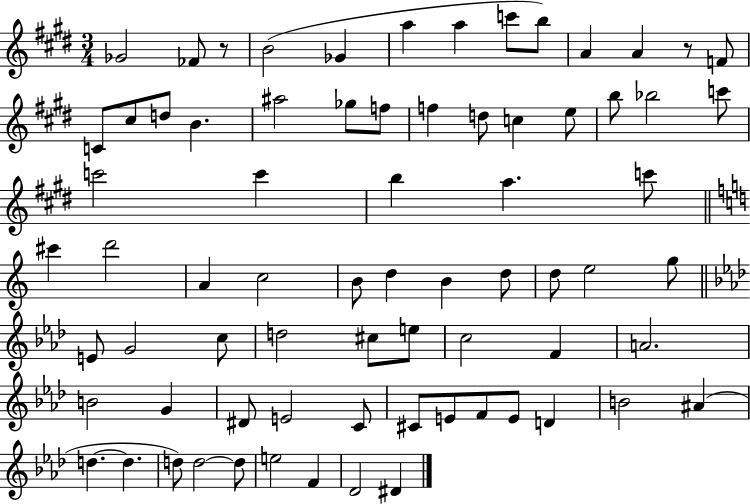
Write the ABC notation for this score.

X:1
T:
M:3/4
L:1/8
K:E
_G4 _F z | (B4 _G2 | a2 a2 =c' b) | A2 A2 z =F |
=C ^c =d B3 | ^a4 _g =f | =f2 =d =c2 e | b _b4 =c' |
=c'4 =c'2 | b2 a3 =c' ||
K:C
^c'2 d'4 | A2 c4 | B d2 B2 d | d e4 g ||
K:Fm
=E G4 c | =d4 ^c =e | c4 F2 | =A6 |
=B4 G2 | ^D =E4 C | ^C =E F =E =D2 | =B4 (^A2 |
=d3- =d3 | =d) =d4- =d | =e4 F2 | D4 ^D2 |]